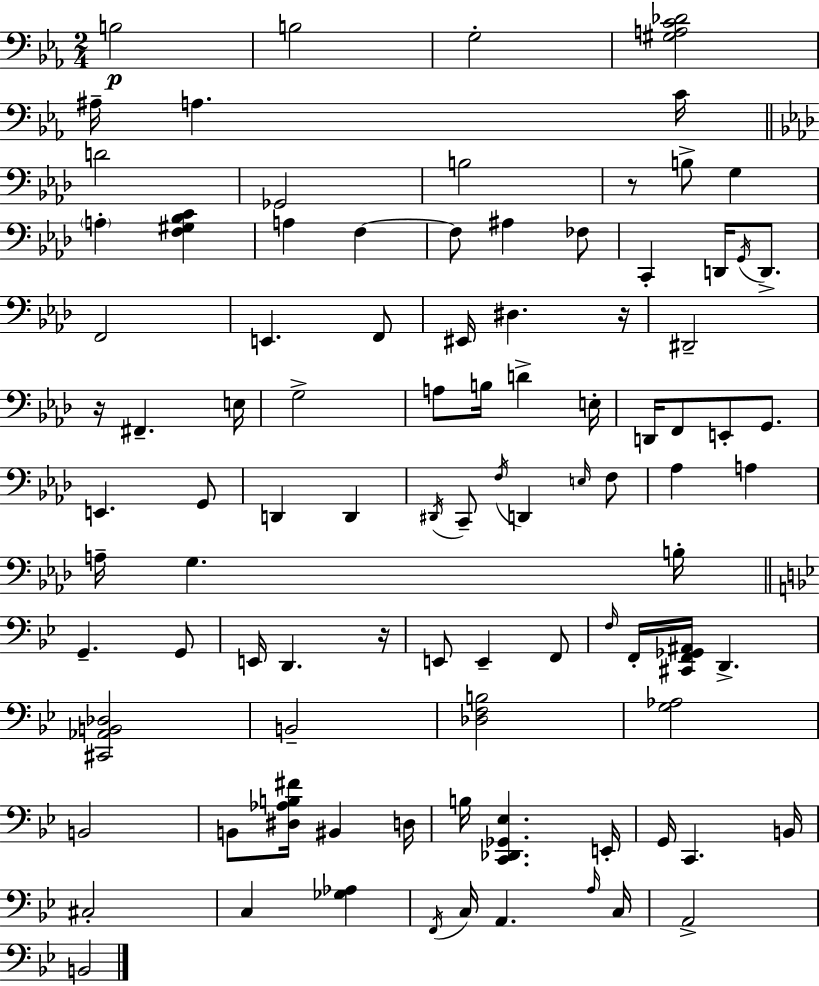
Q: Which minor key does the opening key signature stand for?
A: C minor